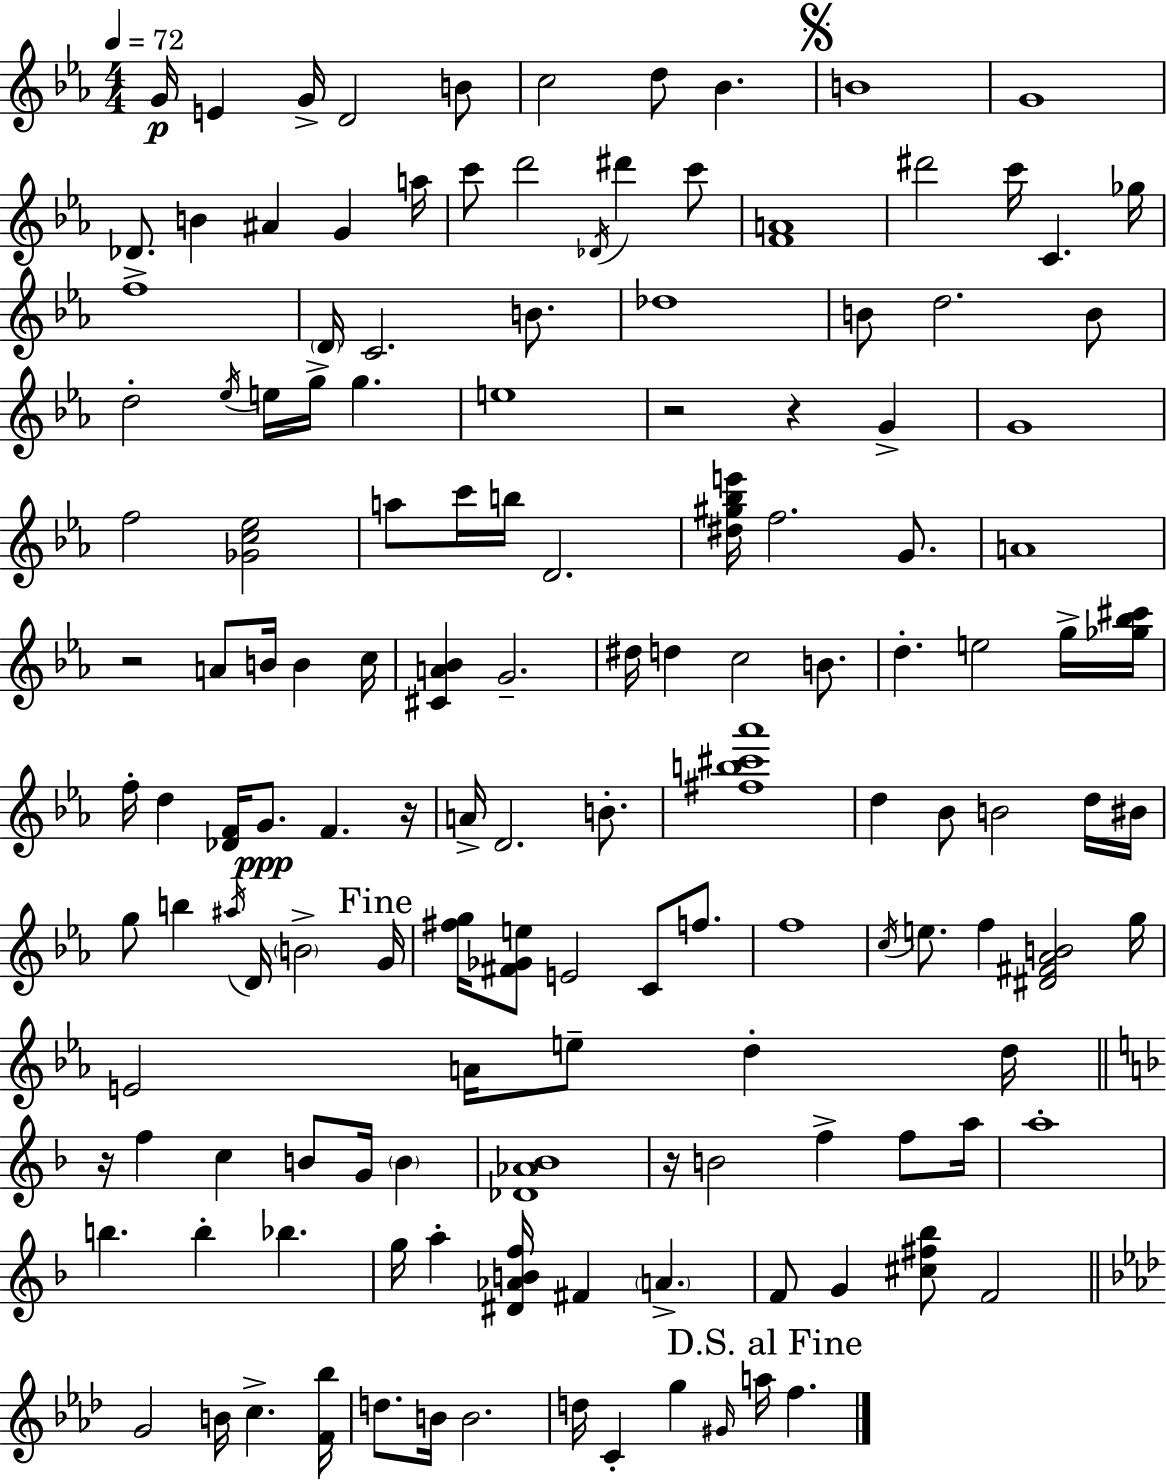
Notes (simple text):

G4/s E4/q G4/s D4/h B4/e C5/h D5/e Bb4/q. B4/w G4/w Db4/e. B4/q A#4/q G4/q A5/s C6/e D6/h {Db4/s} D#6/q C6/e [F4,A4]/w D#6/h C6/s C4/q. Gb5/s F5/w D4/s C4/h. B4/e. Db5/w B4/e D5/h. B4/e D5/h {Eb5/s} E5/s G5/s G5/q. E5/w R/h R/q G4/q G4/w F5/h [Gb4,C5,Eb5]/h A5/e C6/s B5/s D4/h. [D#5,G#5,Bb5,E6]/s F5/h. G4/e. A4/w R/h A4/e B4/s B4/q C5/s [C#4,A4,Bb4]/q G4/h. D#5/s D5/q C5/h B4/e. D5/q. E5/h G5/s [Gb5,Bb5,C#6]/s F5/s D5/q [Db4,F4]/s G4/e. F4/q. R/s A4/s D4/h. B4/e. [F#5,B5,C#6,Ab6]/w D5/q Bb4/e B4/h D5/s B#4/s G5/e B5/q {A#5/s} D4/s B4/h G4/s [F#5,G5]/s [F#4,Gb4,E5]/e E4/h C4/e F5/e. F5/w {C5/s} E5/e. F5/q [D#4,F#4,Ab4,B4]/h G5/s E4/h A4/s E5/e D5/q D5/s R/s F5/q C5/q B4/e G4/s B4/q [Db4,Ab4,Bb4]/w R/s B4/h F5/q F5/e A5/s A5/w B5/q. B5/q Bb5/q. G5/s A5/q [D#4,Ab4,B4,F5]/s F#4/q A4/q. F4/e G4/q [C#5,F#5,Bb5]/e F4/h G4/h B4/s C5/q. [F4,Bb5]/s D5/e. B4/s B4/h. D5/s C4/q G5/q {G#4/s} A5/s F5/q.